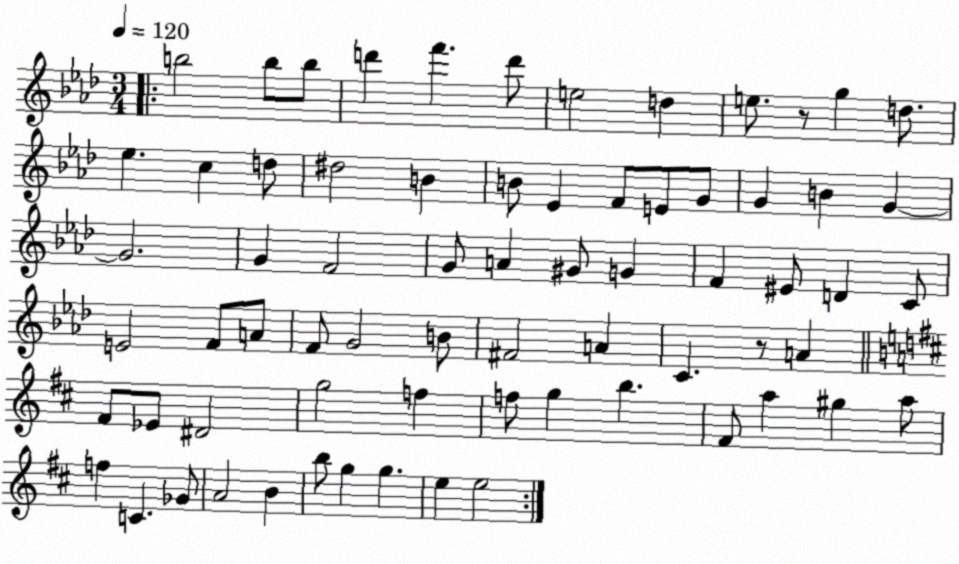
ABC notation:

X:1
T:
M:3/4
L:1/8
Q:1/4=120
K:Ab
|: =b4 =b =b | =d'2 f'3 =d' | =e4 =d2 | =e3/2 z g2 =d3/2 |
e3 c2 =d | ^d4 =B2 | =B E2 F =E G | G2 =B2 G2- |
G6 | G2 F4 | G =A2 ^G =G2 | F2 ^E =D2 C |
=E4 F =A | F G4 =B | ^F4 =A2 | C3 z =A2 ||
K:Bm
F _E ^D4 | g4 =f2 | =f g2 b3 | F a2 ^g2 a |
=f2 =C3 _G | A4 B2 | b g2 g3 | e2 e4 :|